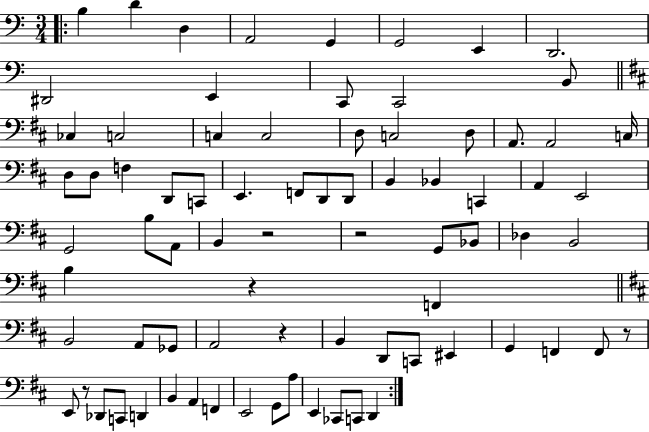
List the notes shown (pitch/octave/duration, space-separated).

B3/q D4/q D3/q A2/h G2/q G2/h E2/q D2/h. D#2/h E2/q C2/e C2/h B2/e Cb3/q C3/h C3/q C3/h D3/e C3/h D3/e A2/e. A2/h C3/s D3/e D3/e F3/q D2/e C2/e E2/q. F2/e D2/e D2/e B2/q Bb2/q C2/q A2/q E2/h G2/h B3/e A2/e B2/q R/h R/h G2/e Bb2/e Db3/q B2/h B3/q R/q F2/q B2/h A2/e Gb2/e A2/h R/q B2/q D2/e C2/e E#2/q G2/q F2/q F2/e R/e E2/e R/e Db2/e C2/e D2/q B2/q A2/q F2/q E2/h G2/e A3/e E2/q Cb2/e C2/e D2/q